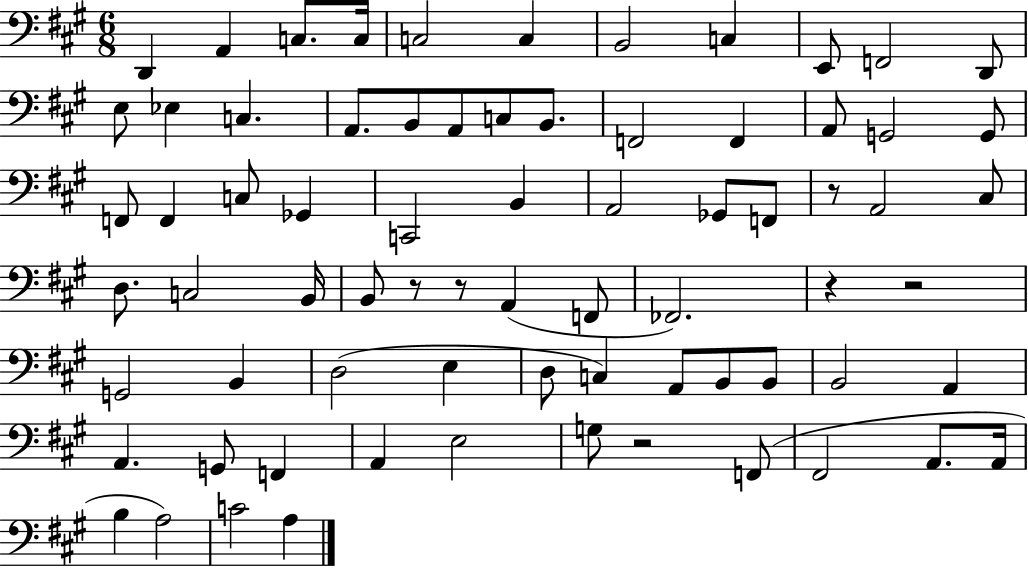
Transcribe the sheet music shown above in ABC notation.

X:1
T:
M:6/8
L:1/8
K:A clef=bass
D,,2 A,,2 =C,3/2 =C,/2 | =C,4 =C,2 | B,,4 =C,2 | E,, =F,,4 D,, |
E, _E,2 =C,3 | A,,3/2 B,, A,, =C, B,,3/2 | =F,,4 =F,,2 | A,, =G,,4 =G,, |
=F,, =F,,2 =C, _G,,2 | =C,,4 B,,2 | A,,4 _G,, =F,, | z A,,4 C, |
D,3/2 =C,4 B,,/2 | B,, z z (A,,2 =F,, | _F,,6) | z2 z4 |
=G,,4 B,,2 | (D,4 E,2 | D, =C,2) A,, B,, B,, | B,,4 A,,2 |
A,,3 =G,, =F,,2 | A,,2 E,4 | =G, z4 (=F,, | F,,4 A,,3/2 A,,/2 |
B,2 A,4) | =C4 A,2 |]